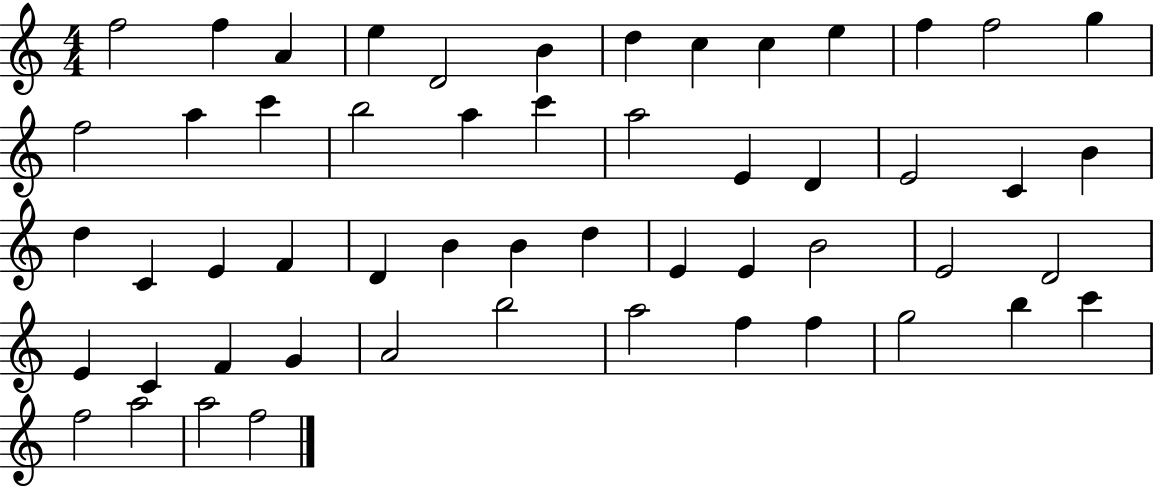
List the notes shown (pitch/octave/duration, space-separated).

F5/h F5/q A4/q E5/q D4/h B4/q D5/q C5/q C5/q E5/q F5/q F5/h G5/q F5/h A5/q C6/q B5/h A5/q C6/q A5/h E4/q D4/q E4/h C4/q B4/q D5/q C4/q E4/q F4/q D4/q B4/q B4/q D5/q E4/q E4/q B4/h E4/h D4/h E4/q C4/q F4/q G4/q A4/h B5/h A5/h F5/q F5/q G5/h B5/q C6/q F5/h A5/h A5/h F5/h